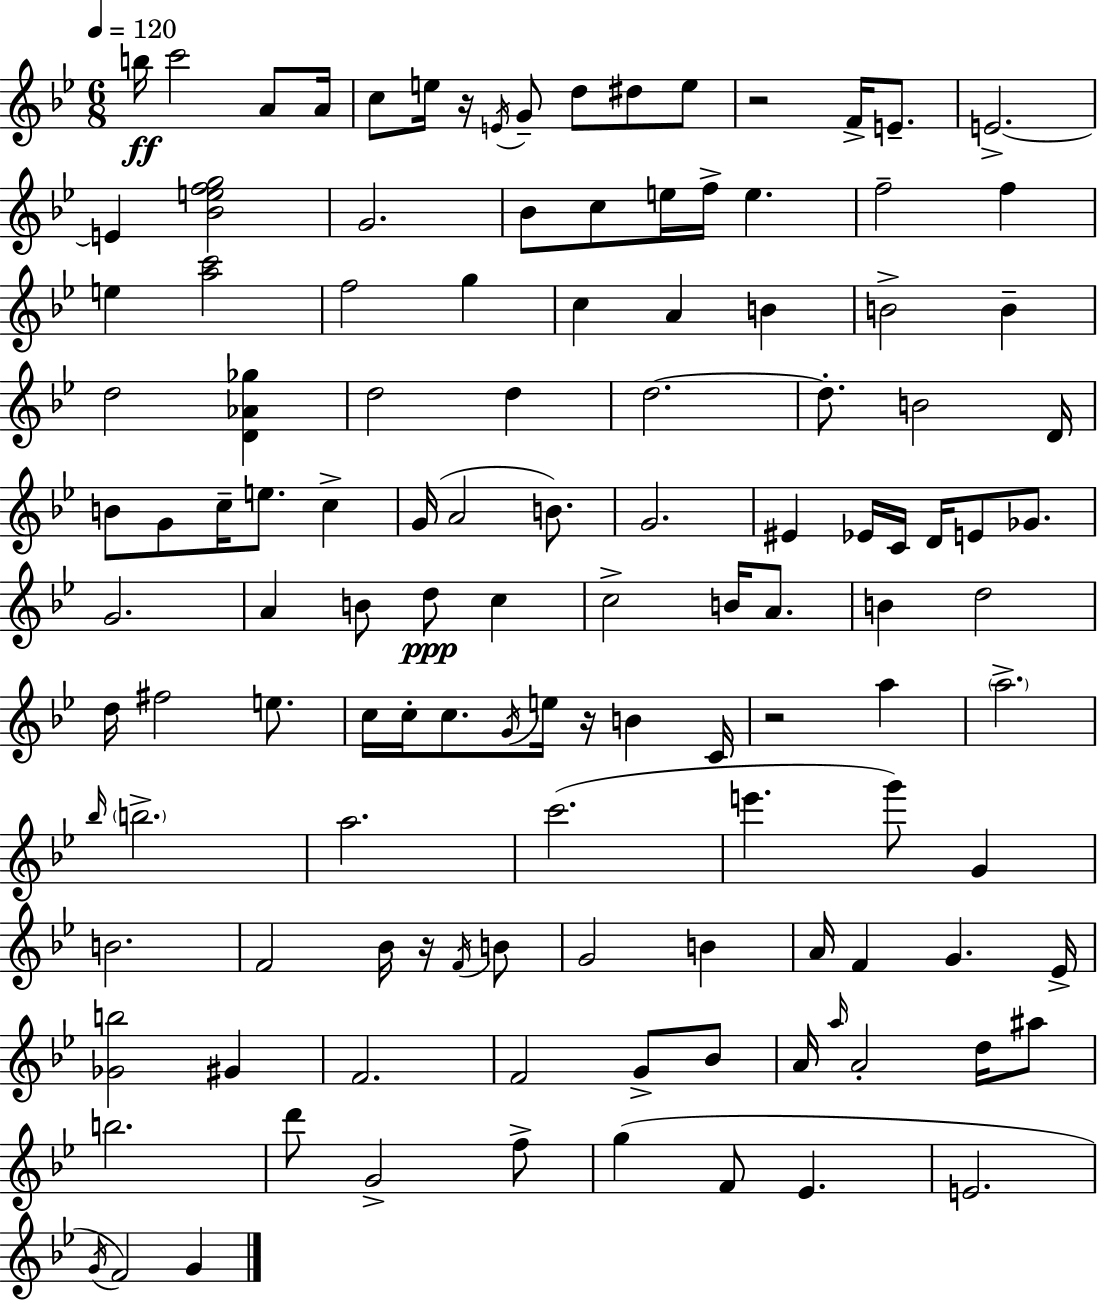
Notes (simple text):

B5/s C6/h A4/e A4/s C5/e E5/s R/s {E4/s} G4/e D5/e D#5/e E5/e R/h F4/s E4/e. E4/h. E4/q [Bb4,E5,F5,G5]/h G4/h. Bb4/e C5/e E5/s F5/s E5/q. F5/h F5/q E5/q [A5,C6]/h F5/h G5/q C5/q A4/q B4/q B4/h B4/q D5/h [D4,Ab4,Gb5]/q D5/h D5/q D5/h. D5/e. B4/h D4/s B4/e G4/e C5/s E5/e. C5/q G4/s A4/h B4/e. G4/h. E#4/q Eb4/s C4/s D4/s E4/e Gb4/e. G4/h. A4/q B4/e D5/e C5/q C5/h B4/s A4/e. B4/q D5/h D5/s F#5/h E5/e. C5/s C5/s C5/e. {G4/s} E5/s R/s B4/q C4/s R/h A5/q A5/h. {Bb5/s} B5/h. A5/h. C6/h. E6/q. G6/e G4/q B4/h. F4/h Bb4/s R/s {F4/s} B4/e G4/h B4/q A4/s F4/q G4/q. Eb4/s [Gb4,B5]/h G#4/q F4/h. F4/h G4/e Bb4/e A4/s {A5/s} A4/h D5/s A#5/e B5/h. D6/e G4/h F5/e G5/q F4/e Eb4/q. E4/h. {G4/s} F4/h G4/q